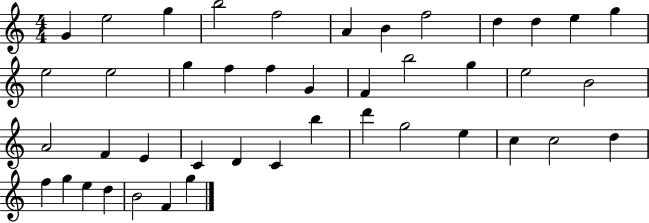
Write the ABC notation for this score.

X:1
T:
M:4/4
L:1/8
K:C
G2 e4 g2 | b4 f4 | A2 B2 f4 | d2 d2 e2 g2 |
e4 e4 | g2 f2 f2 G2 | F2 b4 g2 | e4 B4 |
A4 F2 E2 | C2 D2 C2 b2 | d'2 g4 e2 | c2 c4 d2 |
f2 g2 e2 d2 | B4 F2 g2 |]